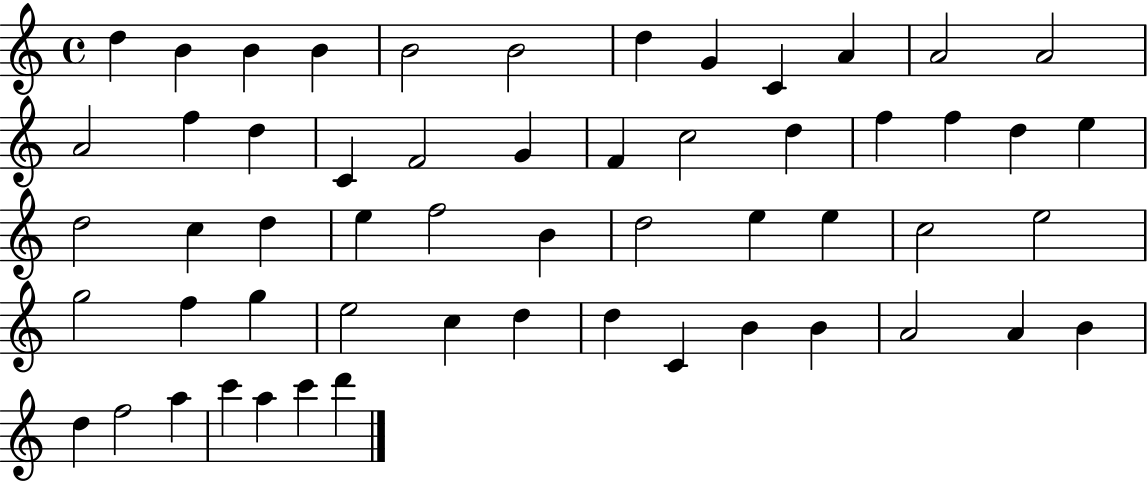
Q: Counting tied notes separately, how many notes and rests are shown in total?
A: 56